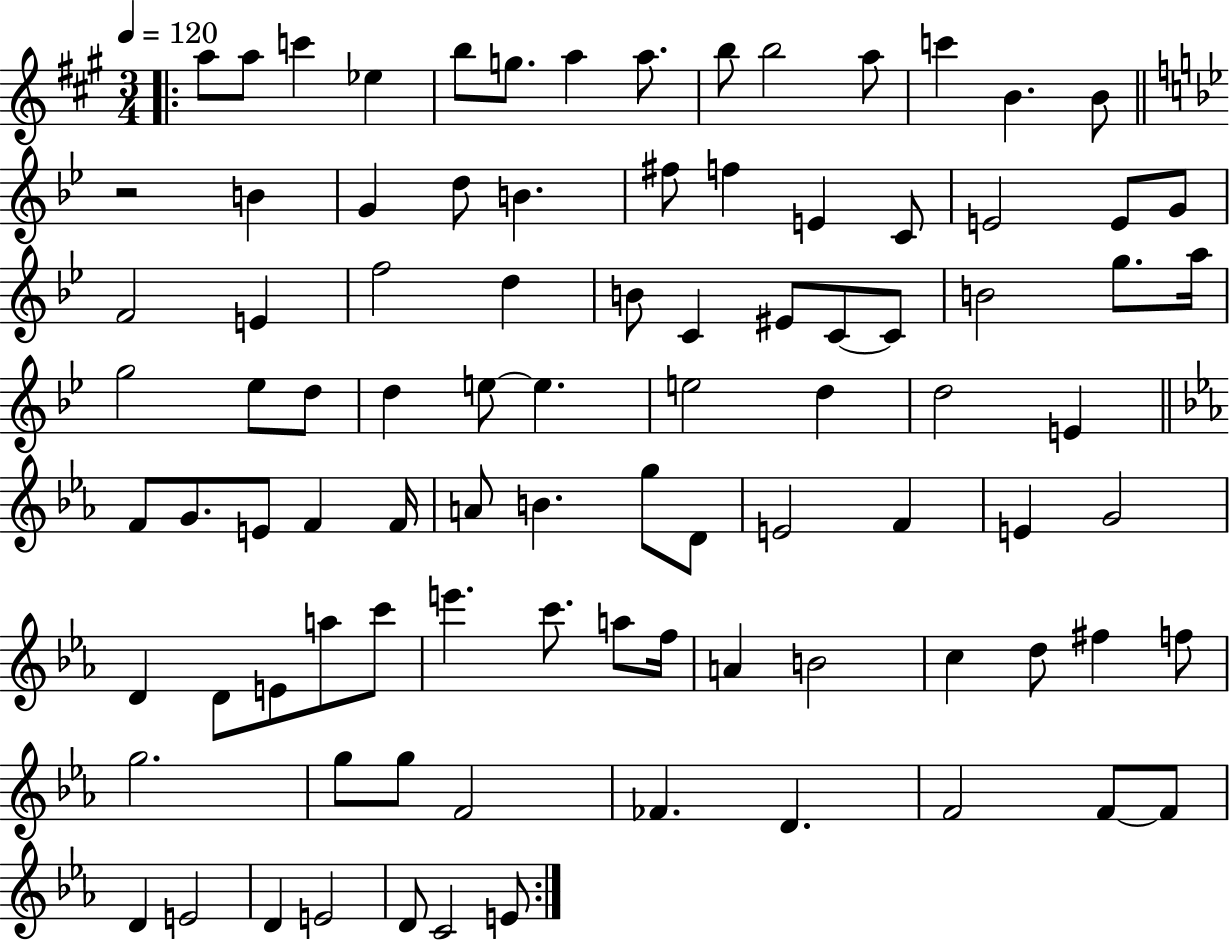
{
  \clef treble
  \numericTimeSignature
  \time 3/4
  \key a \major
  \tempo 4 = 120
  \repeat volta 2 { \bar ".|:" a''8 a''8 c'''4 ees''4 | b''8 g''8. a''4 a''8. | b''8 b''2 a''8 | c'''4 b'4. b'8 | \break \bar "||" \break \key g \minor r2 b'4 | g'4 d''8 b'4. | fis''8 f''4 e'4 c'8 | e'2 e'8 g'8 | \break f'2 e'4 | f''2 d''4 | b'8 c'4 eis'8 c'8~ c'8 | b'2 g''8. a''16 | \break g''2 ees''8 d''8 | d''4 e''8~ e''4. | e''2 d''4 | d''2 e'4 | \break \bar "||" \break \key c \minor f'8 g'8. e'8 f'4 f'16 | a'8 b'4. g''8 d'8 | e'2 f'4 | e'4 g'2 | \break d'4 d'8 e'8 a''8 c'''8 | e'''4. c'''8. a''8 f''16 | a'4 b'2 | c''4 d''8 fis''4 f''8 | \break g''2. | g''8 g''8 f'2 | fes'4. d'4. | f'2 f'8~ f'8 | \break d'4 e'2 | d'4 e'2 | d'8 c'2 e'8 | }
}